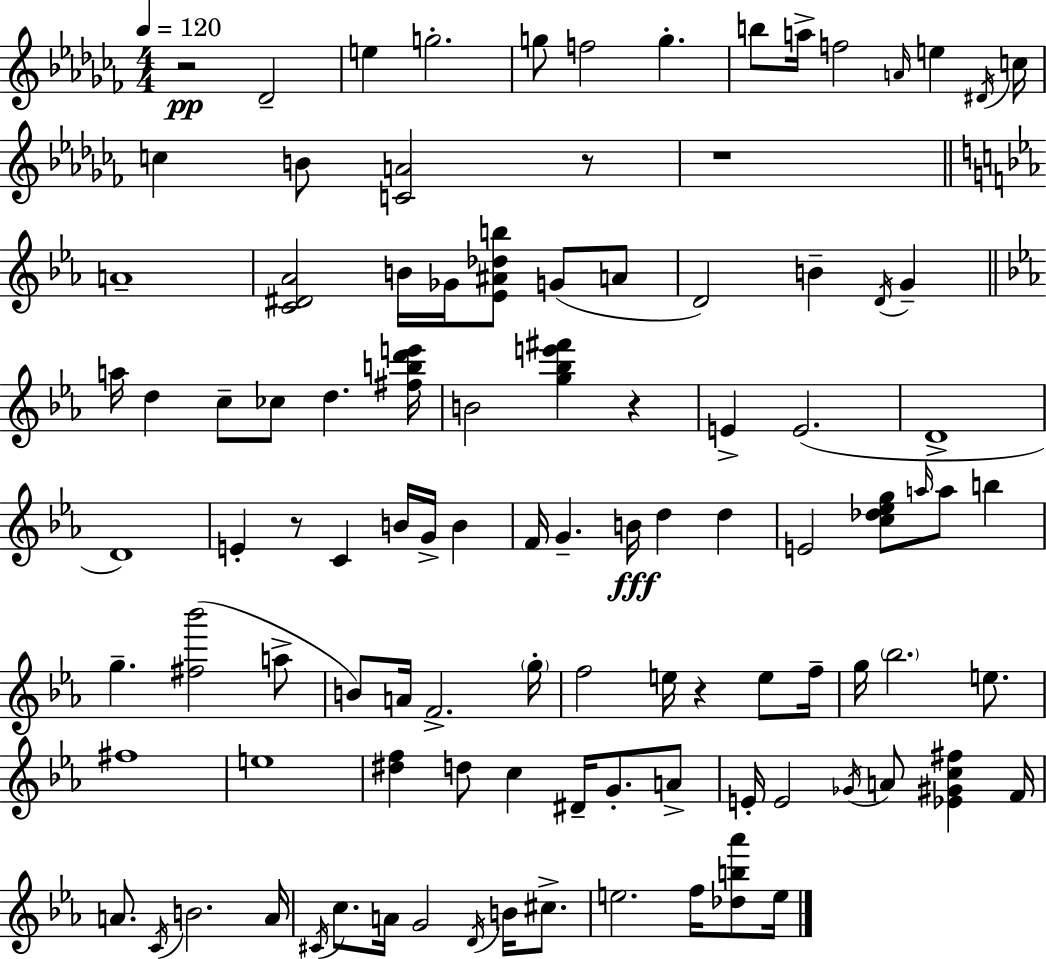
X:1
T:
M:4/4
L:1/8
Q:1/4=120
K:Abm
!pp!z4 !tenuto!D4 | =e2 .=g6 | =g =f4 .=g3 | =b !accent!=a/2 =f4 {=A/2} =e2 {/^D/2} =c/2 |
=c2 =B [=C=A]4 z | z8 ||
K:Cm
!tenuto!=A8 | [C^DA]4 =B/2 _G/2 [E^A_d=b] (=G =A | D4) !tenuto!=B2 {/D/2} !tenuto!G2 ||
K:Cm
=a/2 d2 !tenuto!c _c d3 [^f=bd'=e']/2 | =B4 [g_b=e'^f']2 z2 | !accent!=E2 (=E6 | !accent!D8 |
D8) | .=E2 z C2 =B/2 !accent!G/2 =B2 | F/2 !tenuto!G3 !fff!=B/2 d2 d2 | =E4 [c_d_eg] {=a/2} =a =b2 |
!tenuto!g3 ([^fb']4 !accent!=a | =B) =A/2 !accent!F6 .g/2 | f4 =e/2 z2 =e !tenuto!f/2 | g/2 b6 =e3/2 |
^f8 | =e8 | [^df]2 =d c2 !tenuto!^D/2 .G3/2 !accent!=A | .=E/2 =E4 {/_G/2} =A [_E^Gc^f]2 =F/2 |
=A3/2 {/C/2} =B6 =A/2 | {/^C/2} =c3/2 =A/2 G4 {/D/2} =B/2 !accent!^c3/2 | =e6 f/2 [_d=ba'] =e/2 |]